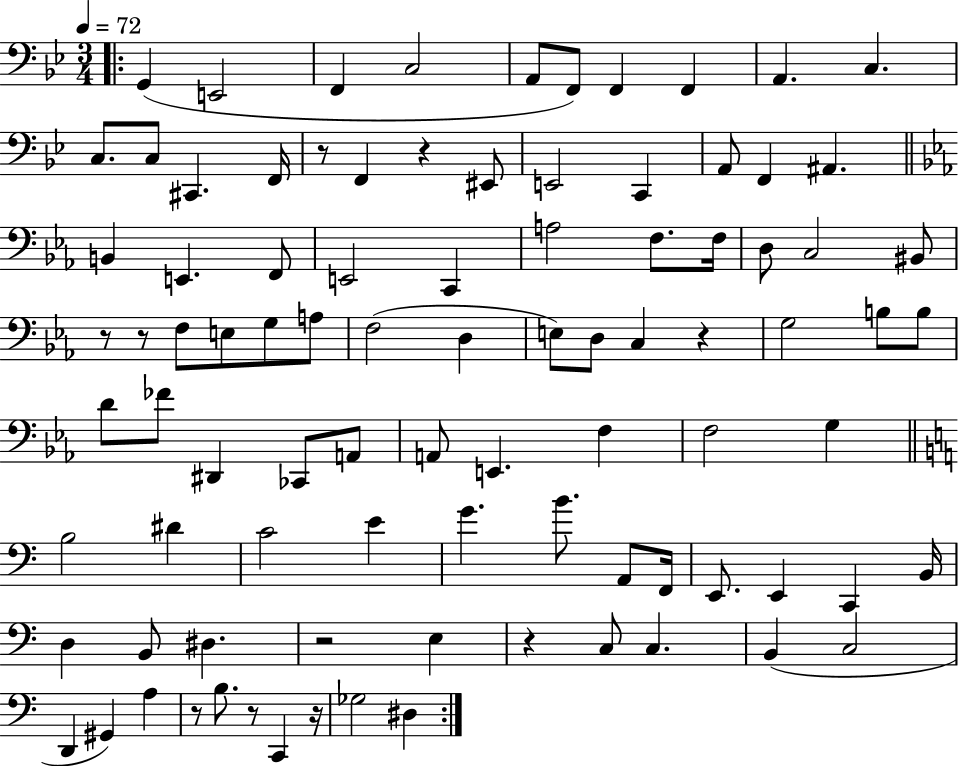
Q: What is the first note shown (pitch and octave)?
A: G2